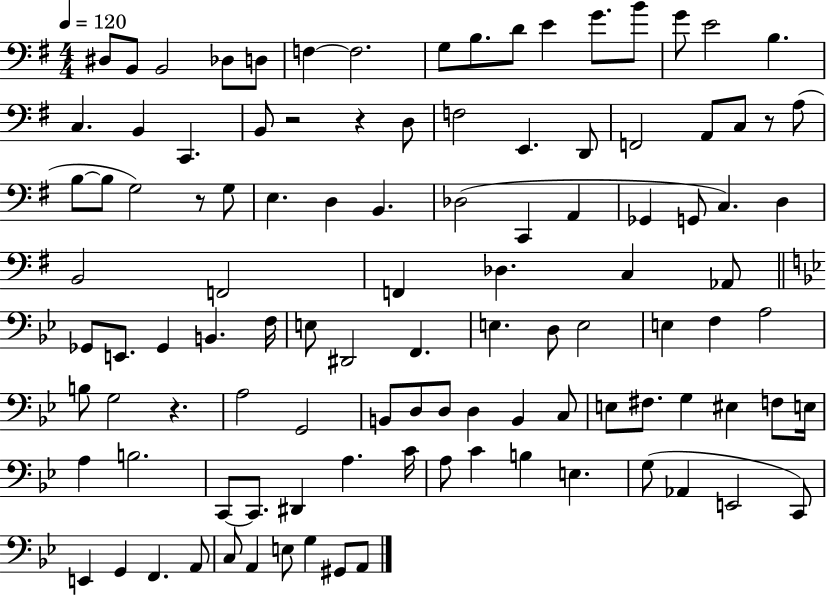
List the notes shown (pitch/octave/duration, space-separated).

D#3/e B2/e B2/h Db3/e D3/e F3/q F3/h. G3/e B3/e. D4/e E4/q G4/e. B4/e G4/e E4/h B3/q. C3/q. B2/q C2/q. B2/e R/h R/q D3/e F3/h E2/q. D2/e F2/h A2/e C3/e R/e A3/e B3/e B3/e G3/h R/e G3/e E3/q. D3/q B2/q. Db3/h C2/q A2/q Gb2/q G2/e C3/q. D3/q B2/h F2/h F2/q Db3/q. C3/q Ab2/e Gb2/e E2/e. Gb2/q B2/q. F3/s E3/e D#2/h F2/q. E3/q. D3/e E3/h E3/q F3/q A3/h B3/e G3/h R/q. A3/h G2/h B2/e D3/e D3/e D3/q B2/q C3/e E3/e F#3/e. G3/q E#3/q F3/e E3/s A3/q B3/h. C2/e C2/e. D#2/q A3/q. C4/s A3/e C4/q B3/q E3/q. G3/e Ab2/q E2/h C2/e E2/q G2/q F2/q. A2/e C3/e A2/q E3/e G3/q G#2/e A2/e